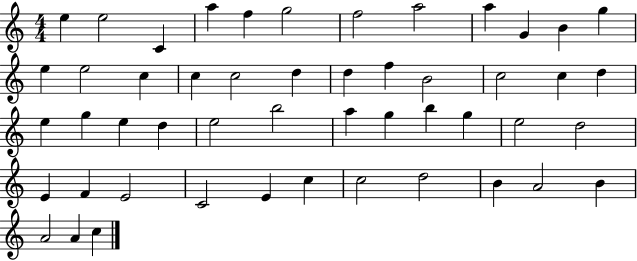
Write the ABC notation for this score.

X:1
T:
M:4/4
L:1/8
K:C
e2 e4 C2 | a2 f2 g4 | f4 a4 | a2 G2 B2 g2 |
e2 e4 c2 | c2 c4 d2 | d2 f2 B4 | c4 c2 d2 |
e2 g2 e2 d2 | e4 b4 | a2 g2 b2 g2 | e4 d4 |
E2 F2 E4 | C4 E2 c2 | c4 d4 | B2 A4 B2 |
A4 A2 c2 |]